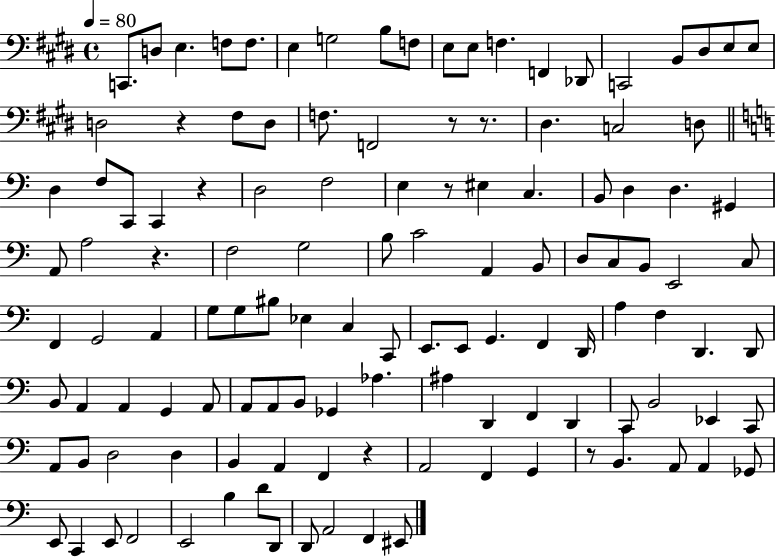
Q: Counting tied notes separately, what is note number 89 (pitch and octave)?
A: C2